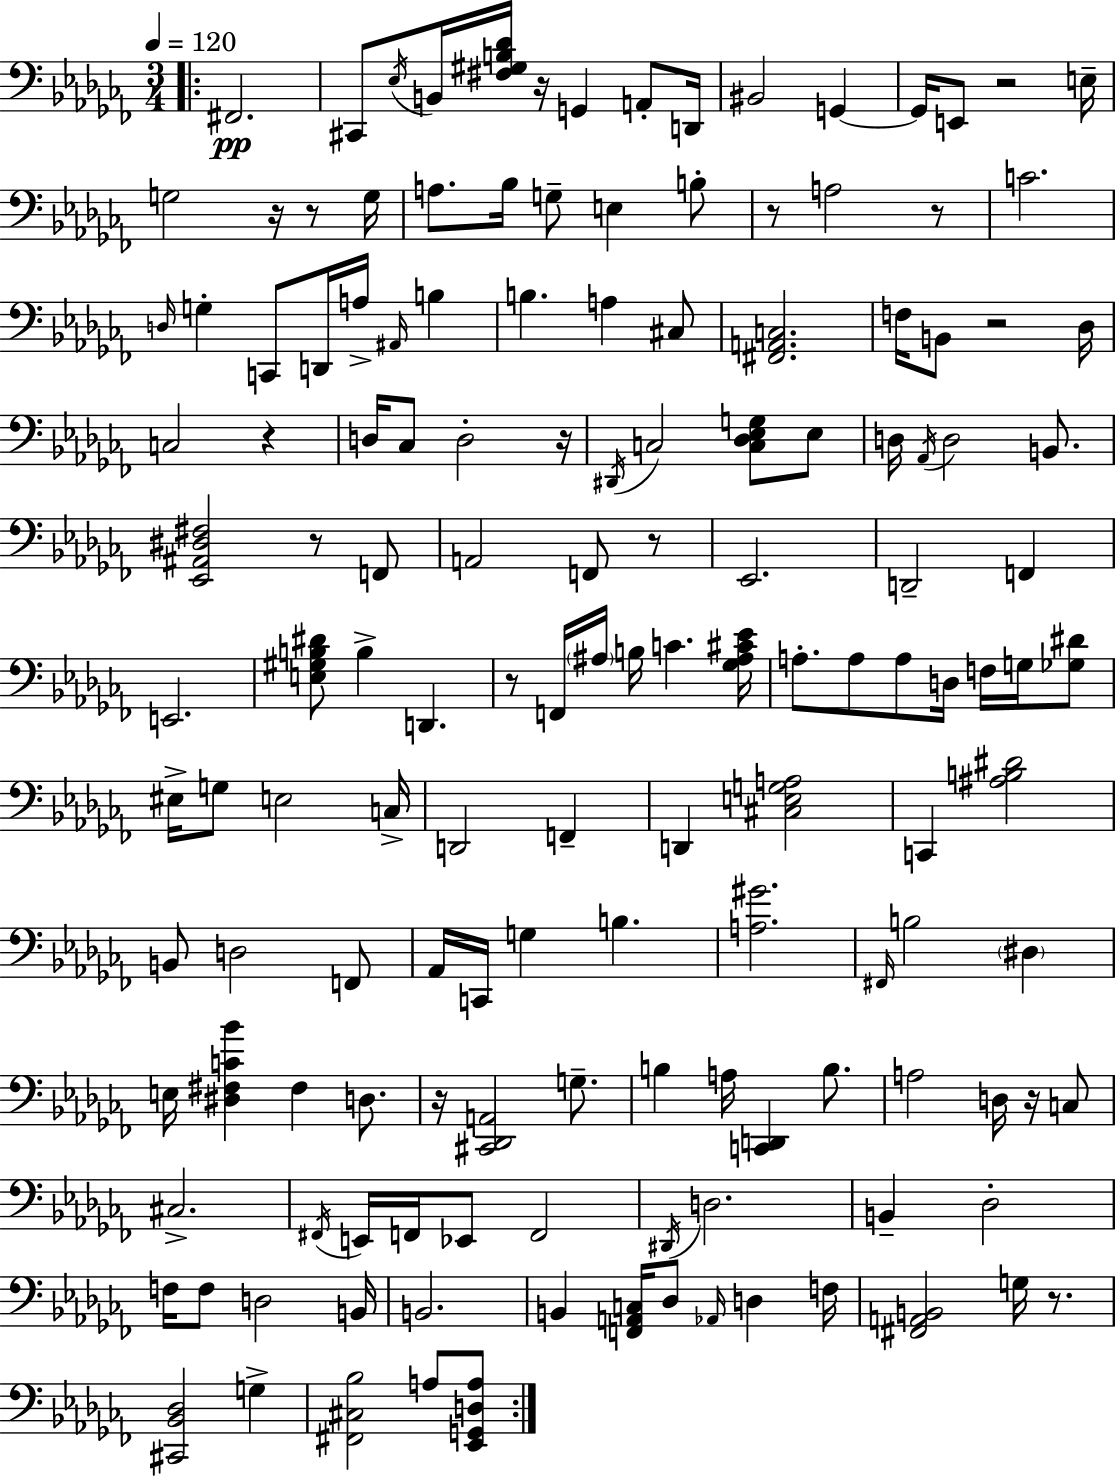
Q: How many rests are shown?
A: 15